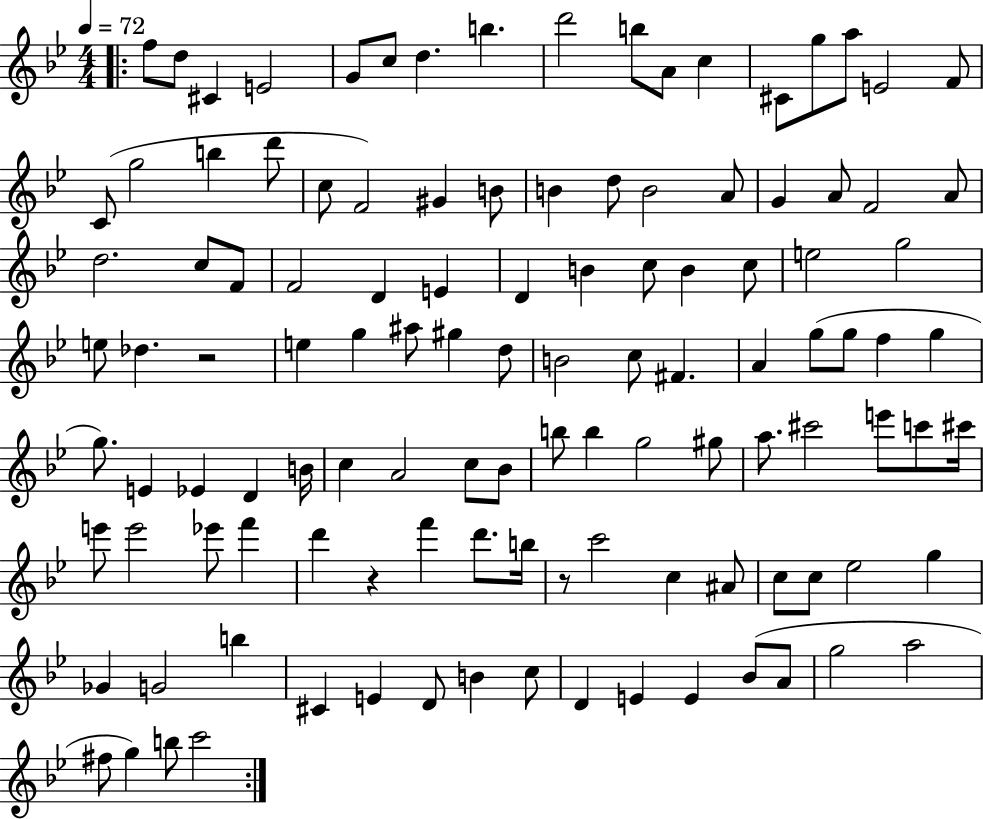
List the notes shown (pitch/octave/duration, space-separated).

F5/e D5/e C#4/q E4/h G4/e C5/e D5/q. B5/q. D6/h B5/e A4/e C5/q C#4/e G5/e A5/e E4/h F4/e C4/e G5/h B5/q D6/e C5/e F4/h G#4/q B4/e B4/q D5/e B4/h A4/e G4/q A4/e F4/h A4/e D5/h. C5/e F4/e F4/h D4/q E4/q D4/q B4/q C5/e B4/q C5/e E5/h G5/h E5/e Db5/q. R/h E5/q G5/q A#5/e G#5/q D5/e B4/h C5/e F#4/q. A4/q G5/e G5/e F5/q G5/q G5/e. E4/q Eb4/q D4/q B4/s C5/q A4/h C5/e Bb4/e B5/e B5/q G5/h G#5/e A5/e. C#6/h E6/e C6/e C#6/s E6/e E6/h Eb6/e F6/q D6/q R/q F6/q D6/e. B5/s R/e C6/h C5/q A#4/e C5/e C5/e Eb5/h G5/q Gb4/q G4/h B5/q C#4/q E4/q D4/e B4/q C5/e D4/q E4/q E4/q Bb4/e A4/e G5/h A5/h F#5/e G5/q B5/e C6/h